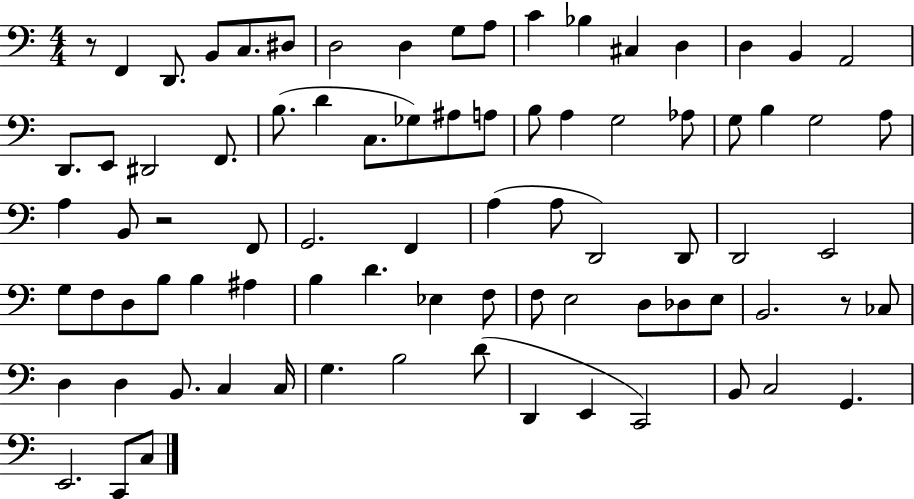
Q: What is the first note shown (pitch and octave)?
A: F2